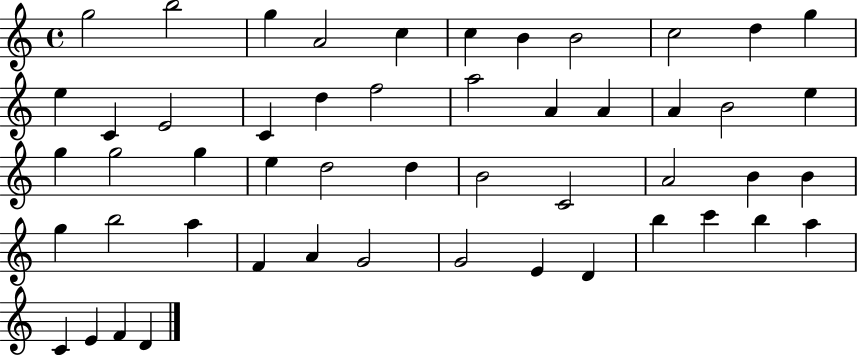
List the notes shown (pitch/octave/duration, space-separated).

G5/h B5/h G5/q A4/h C5/q C5/q B4/q B4/h C5/h D5/q G5/q E5/q C4/q E4/h C4/q D5/q F5/h A5/h A4/q A4/q A4/q B4/h E5/q G5/q G5/h G5/q E5/q D5/h D5/q B4/h C4/h A4/h B4/q B4/q G5/q B5/h A5/q F4/q A4/q G4/h G4/h E4/q D4/q B5/q C6/q B5/q A5/q C4/q E4/q F4/q D4/q